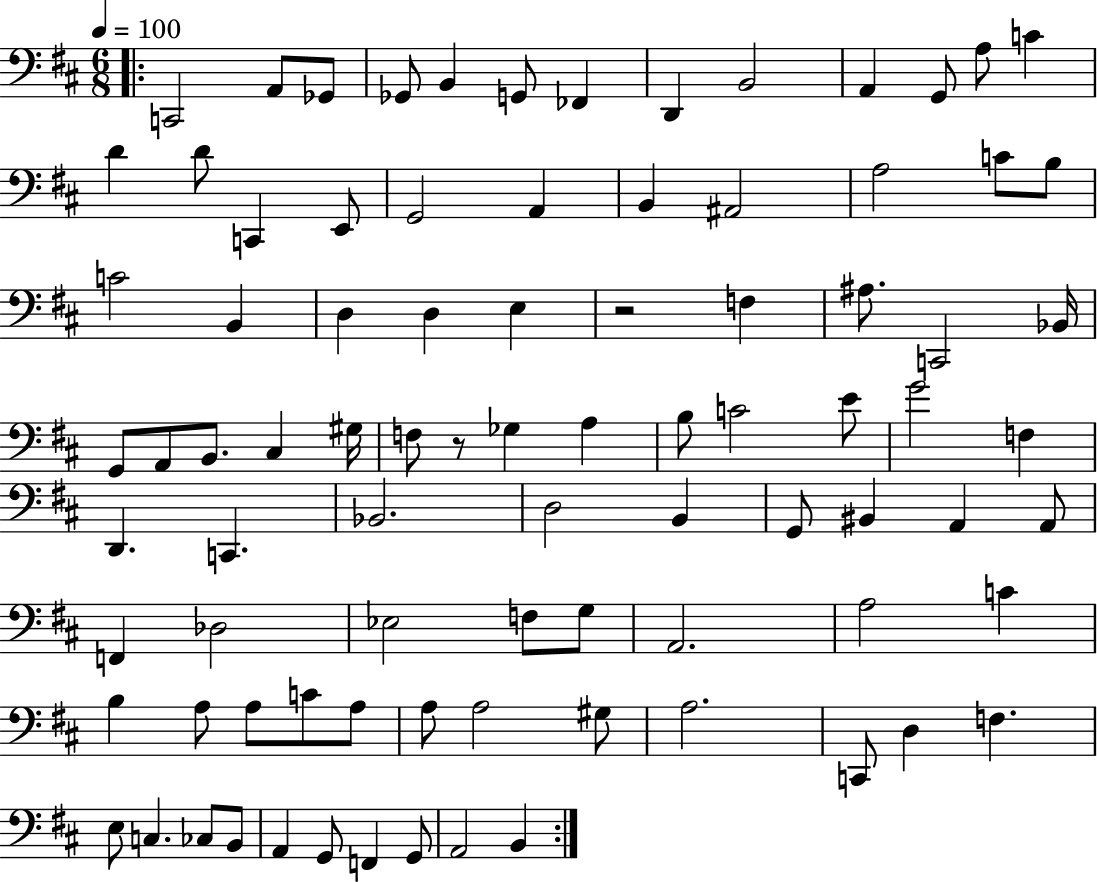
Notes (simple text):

C2/h A2/e Gb2/e Gb2/e B2/q G2/e Fb2/q D2/q B2/h A2/q G2/e A3/e C4/q D4/q D4/e C2/q E2/e G2/h A2/q B2/q A#2/h A3/h C4/e B3/e C4/h B2/q D3/q D3/q E3/q R/h F3/q A#3/e. C2/h Bb2/s G2/e A2/e B2/e. C#3/q G#3/s F3/e R/e Gb3/q A3/q B3/e C4/h E4/e G4/h F3/q D2/q. C2/q. Bb2/h. D3/h B2/q G2/e B#2/q A2/q A2/e F2/q Db3/h Eb3/h F3/e G3/e A2/h. A3/h C4/q B3/q A3/e A3/e C4/e A3/e A3/e A3/h G#3/e A3/h. C2/e D3/q F3/q. E3/e C3/q. Cb3/e B2/e A2/q G2/e F2/q G2/e A2/h B2/q